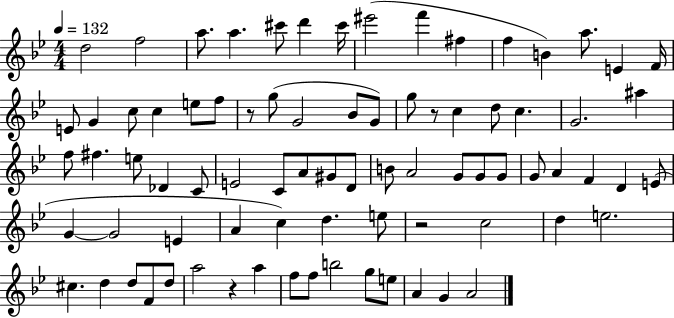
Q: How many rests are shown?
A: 4